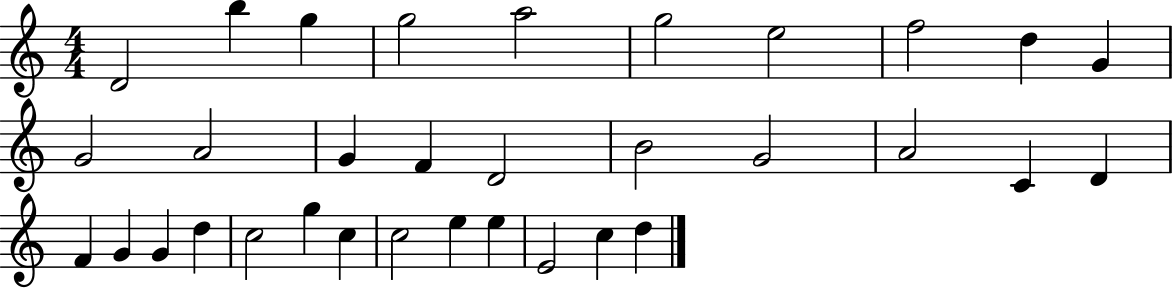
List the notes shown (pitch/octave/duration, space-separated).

D4/h B5/q G5/q G5/h A5/h G5/h E5/h F5/h D5/q G4/q G4/h A4/h G4/q F4/q D4/h B4/h G4/h A4/h C4/q D4/q F4/q G4/q G4/q D5/q C5/h G5/q C5/q C5/h E5/q E5/q E4/h C5/q D5/q